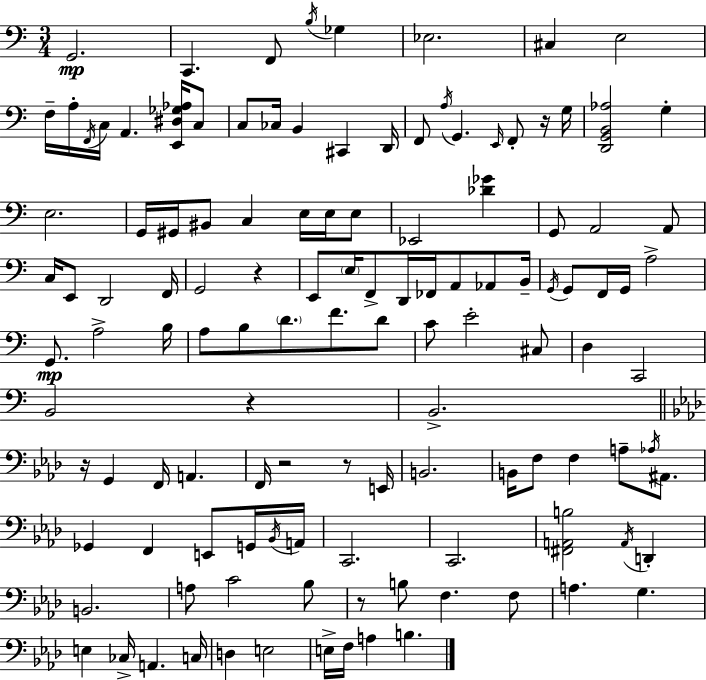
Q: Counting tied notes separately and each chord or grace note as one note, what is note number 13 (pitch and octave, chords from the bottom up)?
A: A2